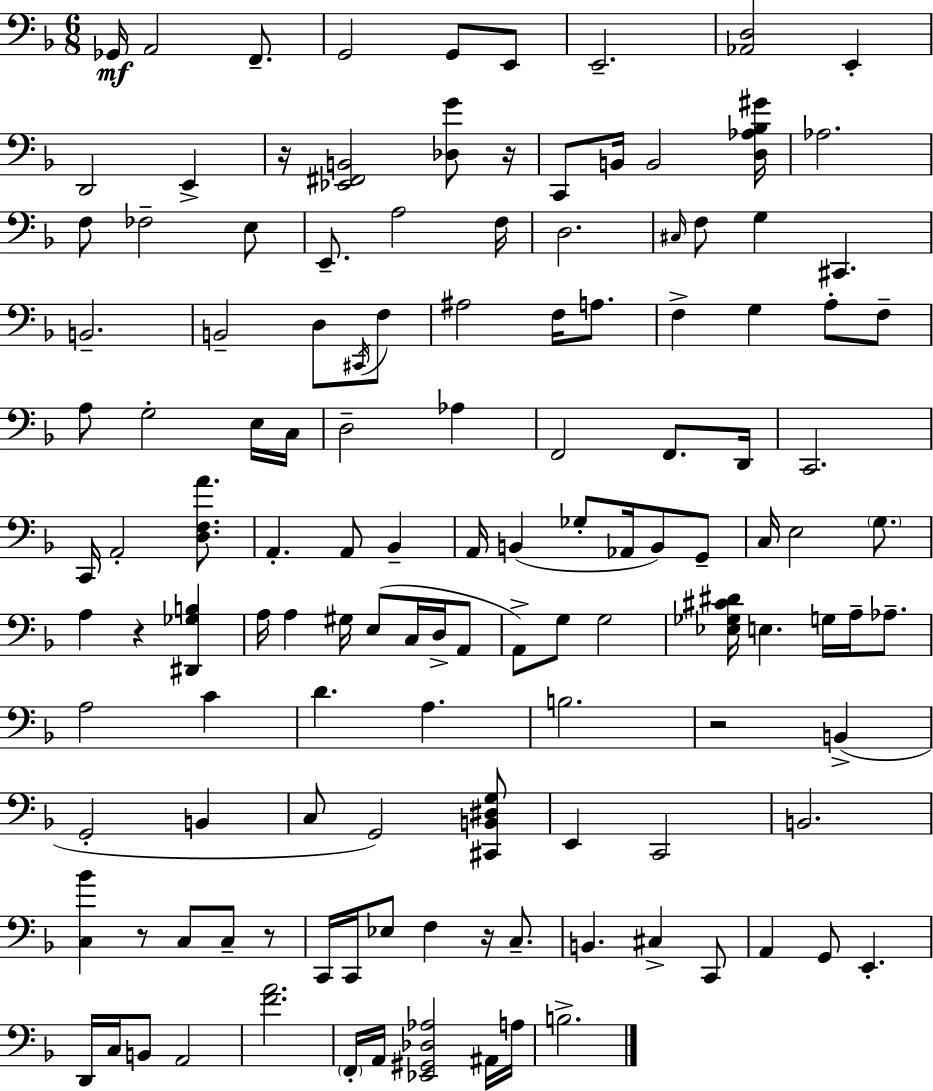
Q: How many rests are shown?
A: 7